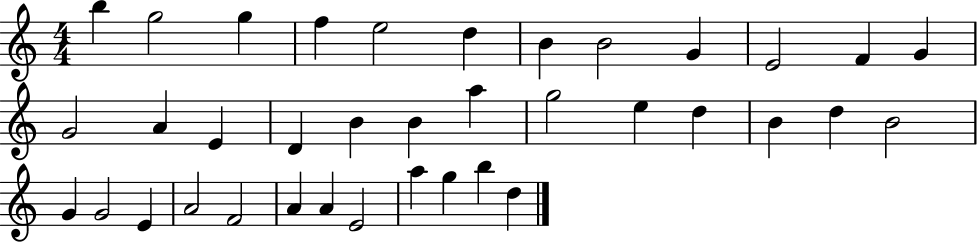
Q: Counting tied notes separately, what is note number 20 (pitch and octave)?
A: G5